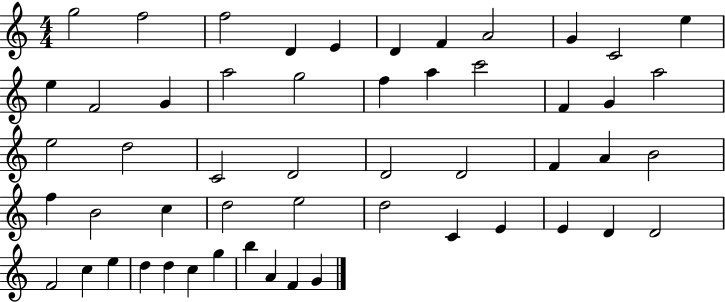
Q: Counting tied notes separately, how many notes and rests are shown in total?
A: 53